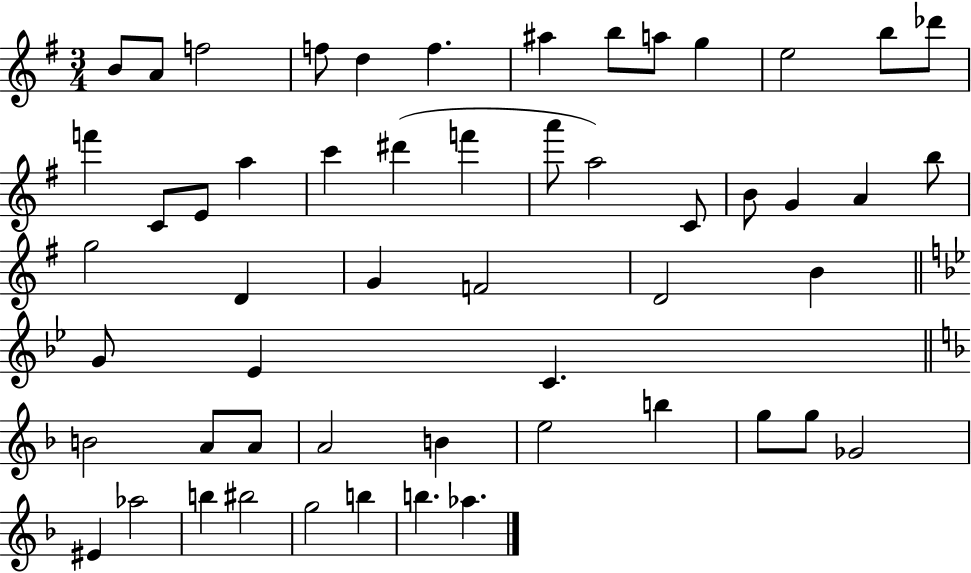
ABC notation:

X:1
T:
M:3/4
L:1/8
K:G
B A =f4 | =f d2 =f3 | ^a2 b =a g2 | e4 b _d' |
=f'2 C E a2 | c'2 (^d'2 =f'2 | a' a4) C | B G2 A2 b |
g4 D2 | G2 =F4 | D4 B2 ||
K:Gm
G E2 C3 ||
K:F
=B4 A A | A4 =B2 | e4 =b2 | g g _G4 |
^E2 _a4 | =b2 ^b4 | g4 =b2 | =b3 _a3 |]